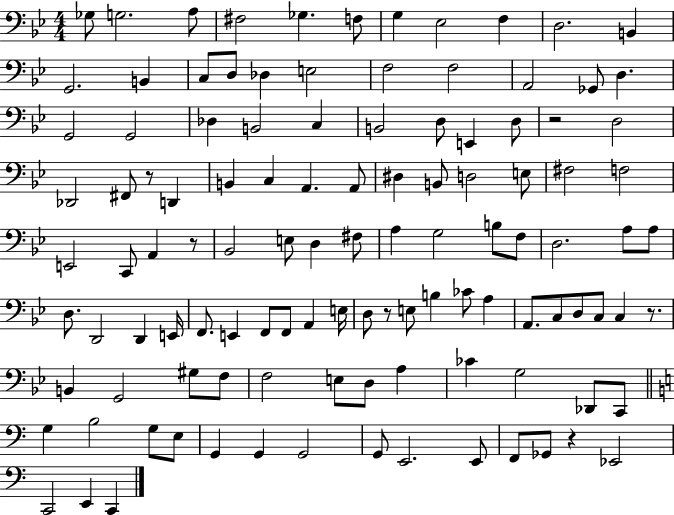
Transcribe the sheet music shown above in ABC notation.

X:1
T:
M:4/4
L:1/8
K:Bb clef=bass
_G, =G,6 A, | ^F,4 _G,3 =F, | G,2 E,4 F,2 | D,6 =B,,2 |
G,,6 =B,,2 | C, D, _D,2 =E,4 | F,4 F,4 | A,,4 _G,, D,3 |
G,,4 G,,4 | _D,2 =B,,4 C,2 | =B,,4 D, =E,,2 D, | z4 D,4 |
_D,,4 ^F,, z =D,,2 | =B,,2 C,2 A,,3 A,, | ^D,2 =B,, =D,4 =E, | ^F,4 =F,4 |
=E,,4 C,, A,,2 z | B,,4 =E, D,2 ^F, | A,2 G,4 =B, F, | D,6 A, A, |
D,3/2 D,,4 D,,2 =E,,/2 | F,,3/2 =E,,2 F,, F,, A,,2 =E,/2 | D, z =E, =B,2 _C A,2 | A,,3/2 C, D, C, C,2 z3/2 |
=B,,2 G,,4 ^G, F, | F,4 =E, D, A,2 | _C2 G,4 _D,, =C,, ||
K:Am clef=bass
G,2 B,4 G, E, | G,,2 G,,2 G,,4 | G,, E,,6 E,, | F,, _G,, z2 _E,,4 |
C,,4 E,,2 C,,2 |]